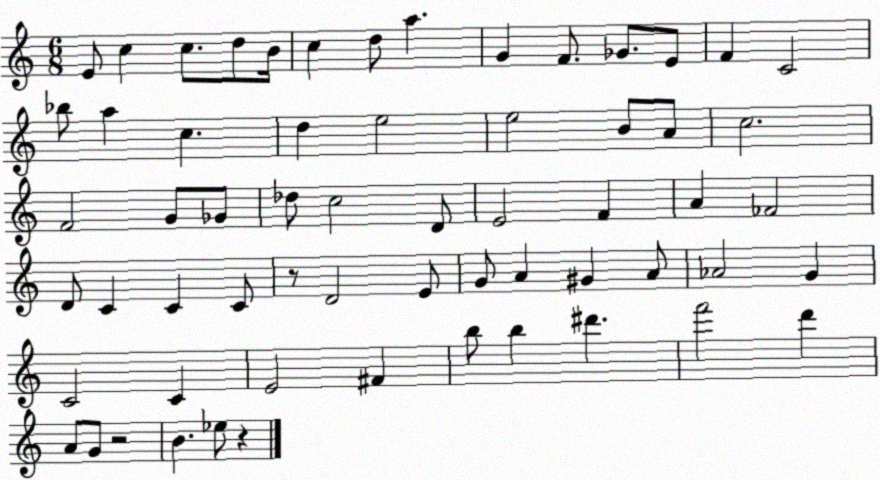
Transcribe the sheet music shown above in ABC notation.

X:1
T:
M:6/8
L:1/8
K:C
E c2 c3/2 d B/2 | c2 d a3 | G2 F3/2 _G3/2 E | F2 C4 |
_b a2 c3 | d2 e4 | e4 B A | c6 |
F4 G _G | _d c4 =D | E4 F2 | A2 _F4 |
D C2 C2 C | z D4 E | G A2 ^G2 A | _A4 G2 |
C4 C2 | E4 ^F2 | b b2 ^d'3 | f'4 d'2 |
A G z4 | B3 _e z2 |]